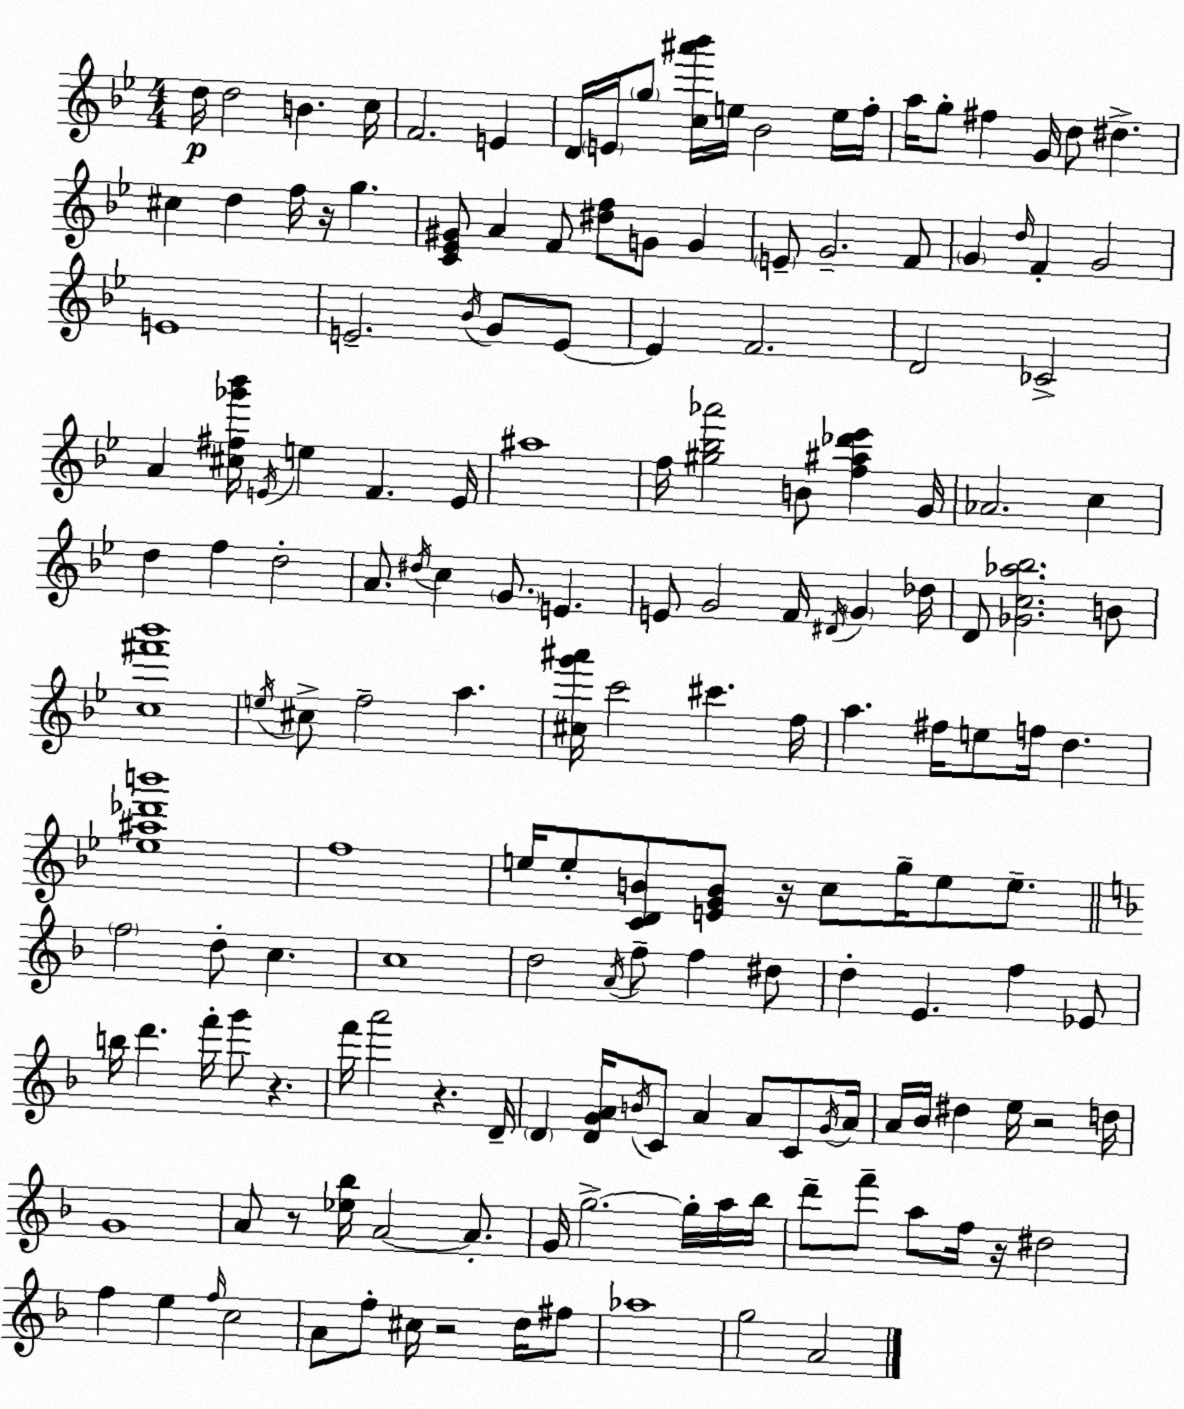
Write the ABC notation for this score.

X:1
T:
M:4/4
L:1/8
K:Bb
!p!d/2 d4 =B3 c/2 | F6 =E2 | D/2 =E/2 g [c^a'b']/2 =e/2 B4 =e/2 .f/2 | a/2 .g ^f2 G/2 d !accent!^d3 |
^c2 d2 f/2 z/2 g3 | [CE^G] A2 F [^df] =G =G2 | !tenuto!=E !tenuto!G6 F | G2 {d/2} .F2 G4 |
=E8 | !tenuto!=E6 {/B/2} G =E- | =E2 F6 | D4 !accent!_C4 |
A2 [^c^f_g'b']/2 {/=E/2} =e2 =F3 =E/2 | ^a8 | f/2 [^gb_a']4 =B [f^a_d'e']2 =G/2 | _A6 c2 |
d2 f2 .d4 | A3/2 {/^d/2} c2 G3/2 =E3 | =E G4 F/2 {/^D/2} G2 _d/2 | D [_Gc_ab]6 =B |
[c^f'b']8 | {/=e/2} !accent!^c !tenuto!f4 a3 | [^cg'^a']/2 =c'4 ^c'3 f/2 | a3 ^f/2 =e =f/2 d3 |
[e^a_d'=b']8 | f8 | =e/2 .=e [CD=B] [=EG=B] z/2 c !tenuto!g/2 =e !tenuto!=e3/2 ||
K:F
f4 .d c3 | c8 | d4 {/A/2} !tenuto!f f2 ^d | .d2 E3 f2 _E |
=b/2 d'3 .f'/2 g' z3 | f'/2 a'4 z3 !tenuto!D/2 | D2 [DGA]/2 {/=B/2} C A2 A C {/G/2} A/2 | A/2 B/2 ^d2 e/2 z4 =d/2 |
G8 | A z [_eb]/2 A4- .A3/2 | G/2 !accent!g6- .g/2 a/2 b/2 | !tenuto!d' !tenuto!f' a f/2 z/2 ^d4 |
f2 e2 {f/2} c4 | A .f ^c/2 z4 d/2 ^f | _a8 | g4 A4 |]